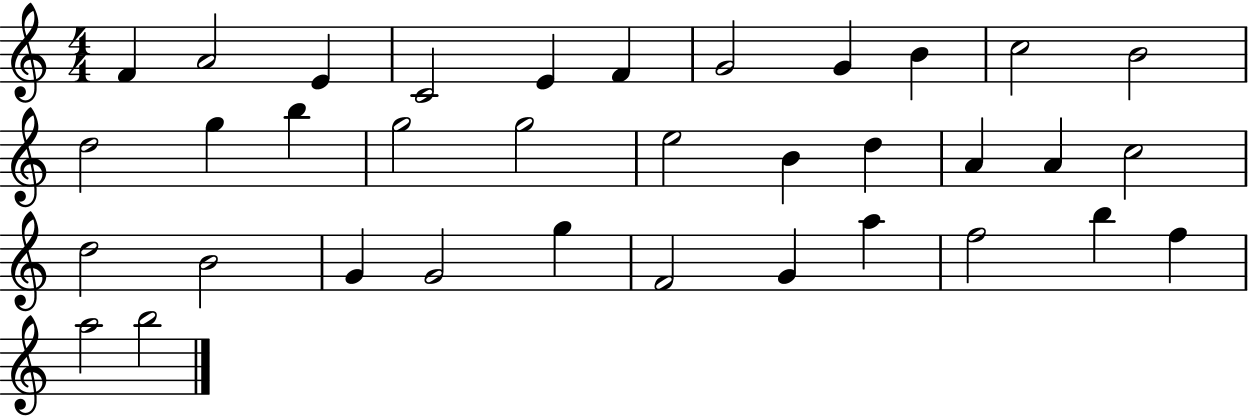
F4/q A4/h E4/q C4/h E4/q F4/q G4/h G4/q B4/q C5/h B4/h D5/h G5/q B5/q G5/h G5/h E5/h B4/q D5/q A4/q A4/q C5/h D5/h B4/h G4/q G4/h G5/q F4/h G4/q A5/q F5/h B5/q F5/q A5/h B5/h